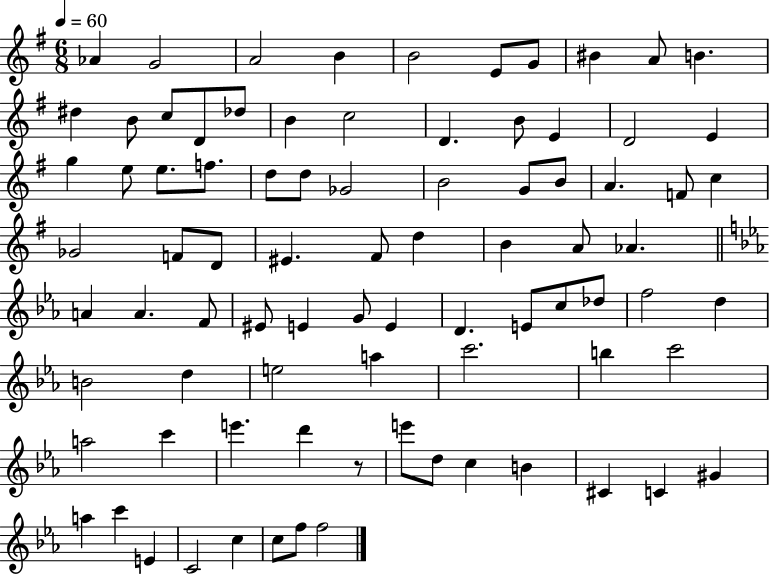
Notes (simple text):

Ab4/q G4/h A4/h B4/q B4/h E4/e G4/e B#4/q A4/e B4/q. D#5/q B4/e C5/e D4/e Db5/e B4/q C5/h D4/q. B4/e E4/q D4/h E4/q G5/q E5/e E5/e. F5/e. D5/e D5/e Gb4/h B4/h G4/e B4/e A4/q. F4/e C5/q Gb4/h F4/e D4/e E#4/q. F#4/e D5/q B4/q A4/e Ab4/q. A4/q A4/q. F4/e E#4/e E4/q G4/e E4/q D4/q. E4/e C5/e Db5/e F5/h D5/q B4/h D5/q E5/h A5/q C6/h. B5/q C6/h A5/h C6/q E6/q. D6/q R/e E6/e D5/e C5/q B4/q C#4/q C4/q G#4/q A5/q C6/q E4/q C4/h C5/q C5/e F5/e F5/h